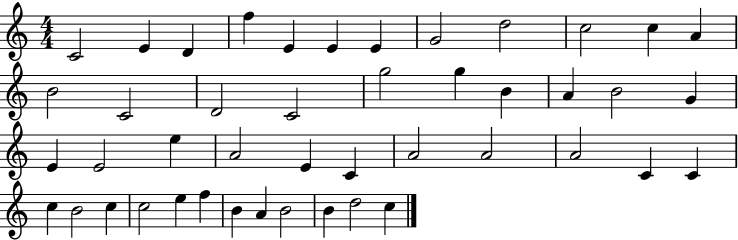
X:1
T:
M:4/4
L:1/8
K:C
C4 E2 D2 | f2 E2 E2 E2 | G4 d4 | c4 c2 A2 |
B4 C4 | D4 C4 | g4 g2 B2 | A2 B4 G2 |
E2 E4 e2 | A4 E2 C2 | A4 A4 | A4 C2 C2 |
c2 B4 c2 | c4 e2 f2 | B2 A2 B4 | B2 d4 c2 |]